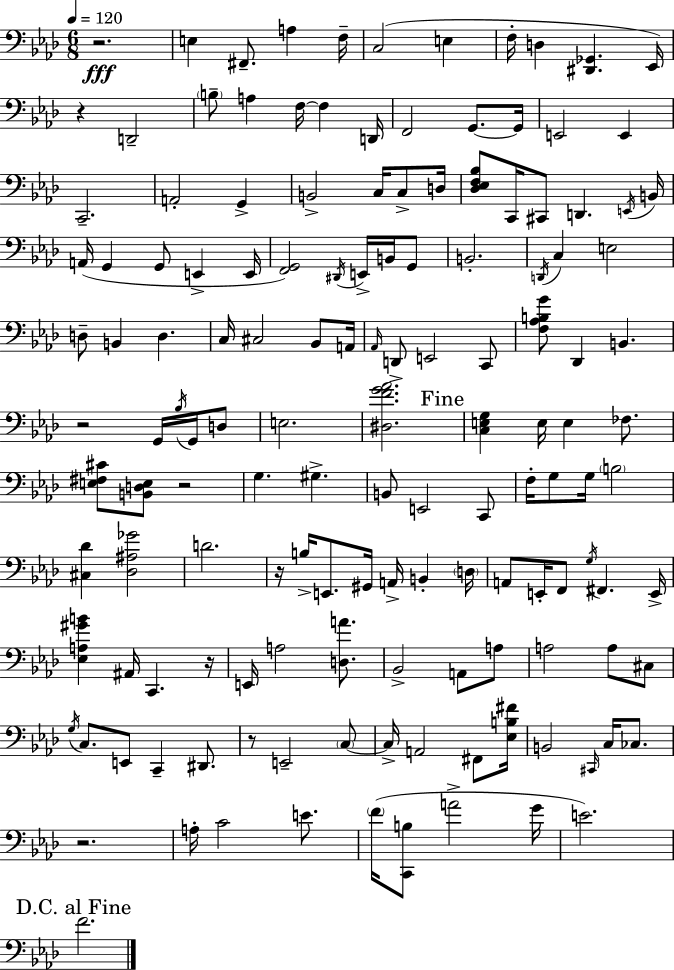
{
  \clef bass
  \numericTimeSignature
  \time 6/8
  \key f \minor
  \tempo 4 = 120
  r2.\fff | e4 fis,8.-- a4 f16-- | c2( e4 | f16-. d4 <dis, ges,>4. ees,16) | \break r4 d,2-- | \parenthesize b8-- a4 f16~ f4 d,16 | f,2 g,8.~ g,16 | e,2 e,4 | \break c,2.-- | a,2-. g,4-> | b,2-> c16 c8-> d16 | <des ees f bes>8 c,16 cis,8 d,4. \acciaccatura { e,16 } b,16 | \break a,16( g,4 g,8 e,4-> e,16 | <f, g,>2) \acciaccatura { dis,16 } e,16-> b,16 g,8 | b,2.-. | \acciaccatura { d,16 } c4 e2 | \break d8-- b,4 d4. | c16 cis2 bes,8 a,16 | \grace { aes,16 } d,8-> e,2 c,8 | <f aes b g'>8 des,4 b,4. | \break r2 g,16 \acciaccatura { bes16 } g,16 d8 | e2. | <dis f' g' aes'>2. | \once \override Score.RehearsalMark.break-visibility = #begin-of-line-invisible \once \override Score.RehearsalMark.self-alignment-X = #RIGHT \mark "Fine" <c e g>4 e16 e4 fes8. | \break <e fis cis'>8 <b, d e>8 r2 | g4. gis4.-> | b,8 e,2 c,8 | f16-. g8 g16 \parenthesize b2 | \break <cis des'>4 <des ais ges'>2 | d'2. | r16 b16-> e,8. gis,16 a,16-> b,4-. \parenthesize d16 | a,8 e,16-. f,8 \acciaccatura { g16 } fis,4. e,16-> | \break <ees a gis' b'>4 ais,16 c,4. r16 | e,16 a2 <d a'>8. | bes,2-> a,8 a8 | a2 a8 cis8 | \break \acciaccatura { g16 } c8. e,8 c,4-- dis,8. | r8 e,2-- \parenthesize c8~ | c16-> a,2 fis,8 <ees b fis'>16 | b,2 \grace { cis,16 } c16 ces8. | \break r2. | a16-. c'2 e'8. | \parenthesize f'16( <c, b>8 a'2-> g'16 | e'2.) | \break f'2. | \once \override Score.RehearsalMark.break-visibility = #begin-of-line-invisible \once \override Score.RehearsalMark.self-alignment-X = #RIGHT \mark "D.C. al Fine" \bar "|."
}